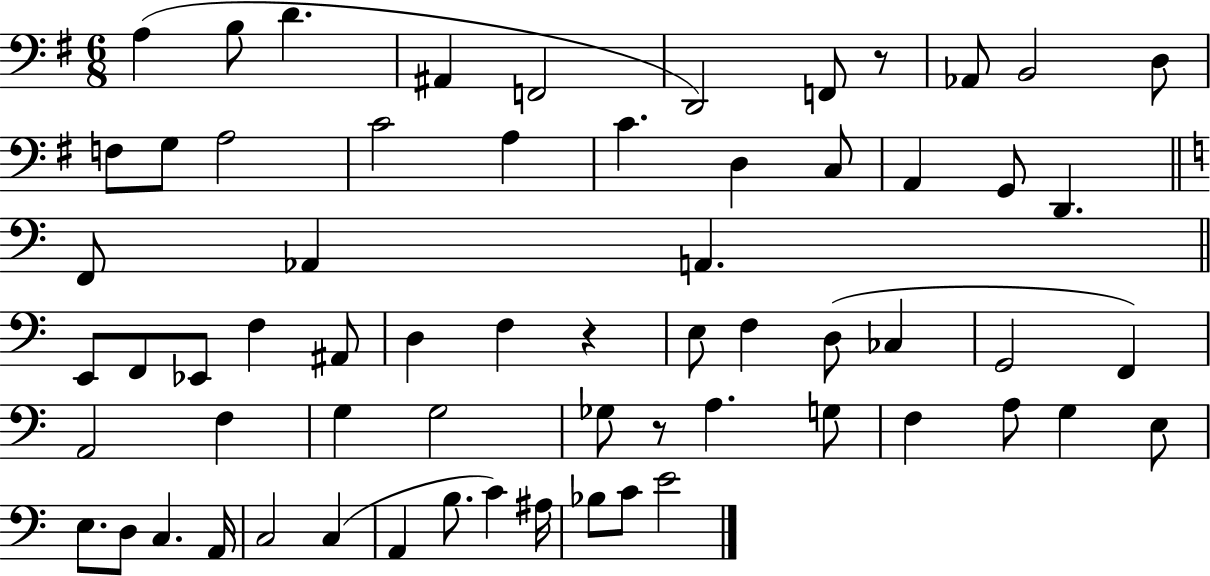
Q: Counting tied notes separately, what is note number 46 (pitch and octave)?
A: A3